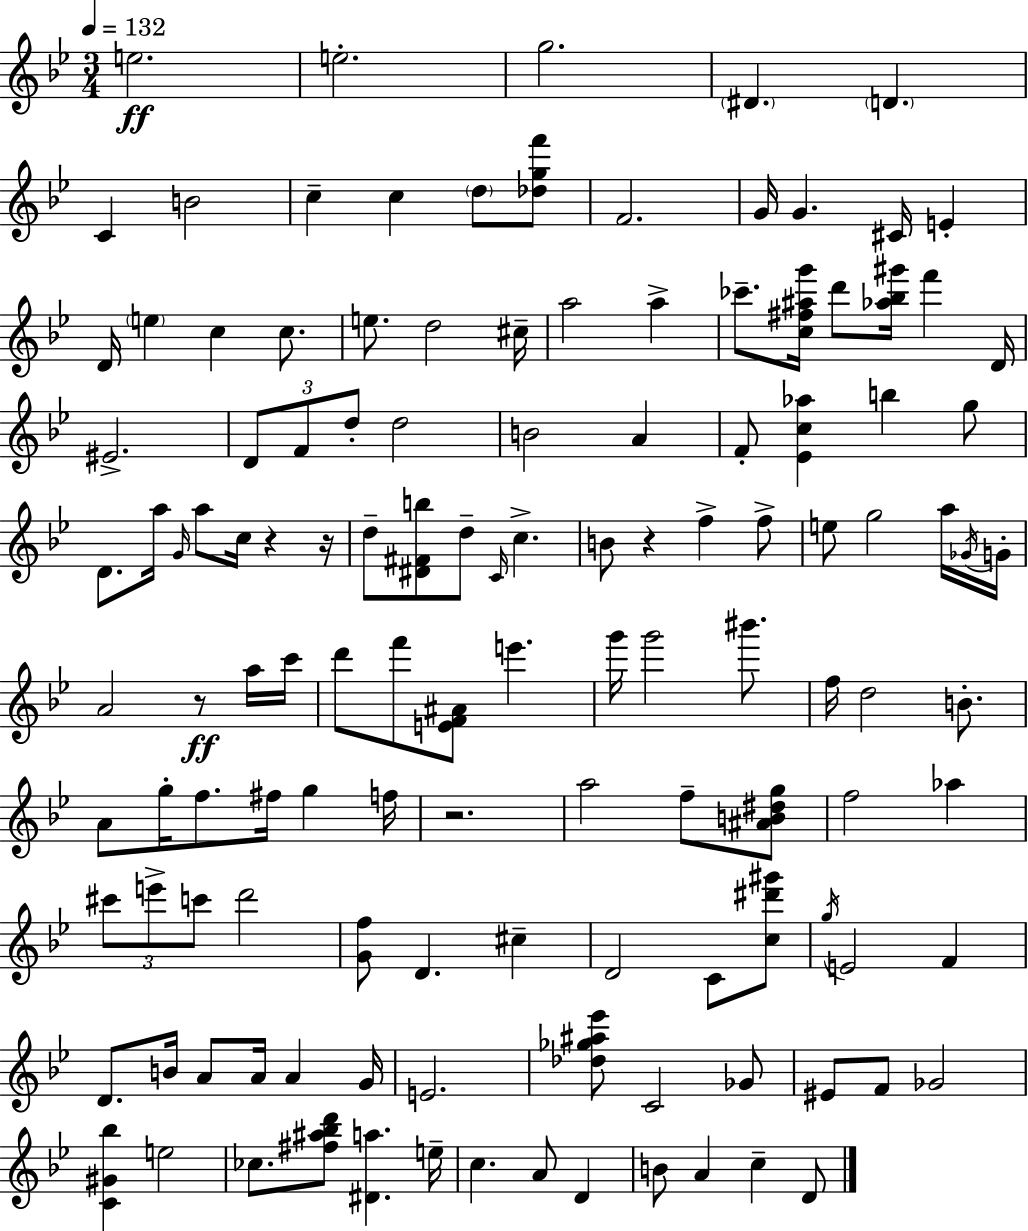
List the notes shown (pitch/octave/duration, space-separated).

E5/h. E5/h. G5/h. D#4/q. D4/q. C4/q B4/h C5/q C5/q D5/e [Db5,G5,F6]/e F4/h. G4/s G4/q. C#4/s E4/q D4/s E5/q C5/q C5/e. E5/e. D5/h C#5/s A5/h A5/q Cb6/e. [C5,F#5,A#5,G6]/s D6/e [Ab5,Bb5,G#6]/s F6/q D4/s E#4/h. 3(D4/e F4/e D5/e) D5/h B4/h A4/q F4/e [Eb4,C5,Ab5]/q B5/q G5/e D4/e. A5/s {G4/s} A5/e C5/s R/q R/s D5/e [D#4,F#4,B5]/e D5/e {C4/s} C5/q. B4/e R/q F5/q F5/e E5/e G5/h A5/s {Gb4/s} G4/s A4/h R/e A5/s C6/s D6/e F6/e [E4,F4,A#4]/e E6/q. G6/s G6/h B#6/e. F5/s D5/h B4/e. A4/e G5/s F5/e. F#5/s G5/q F5/s R/h. A5/h F5/e [A#4,B4,D#5,G5]/e F5/h Ab5/q 3(C#6/e E6/e C6/e) D6/h [G4,F5]/e D4/q. C#5/q D4/h C4/e [C5,D#6,G#6]/e {G5/s} E4/h F4/q D4/e. B4/s A4/e A4/s A4/q G4/s E4/h. [Db5,Gb5,A#5,Eb6]/e C4/h Gb4/e E#4/e F4/e Gb4/h [C4,G#4,Bb5]/q E5/h Cb5/e. [F#5,A#5,Bb5,D6]/e [D#4,A5]/q. E5/s C5/q. A4/e D4/q B4/e A4/q C5/q D4/e